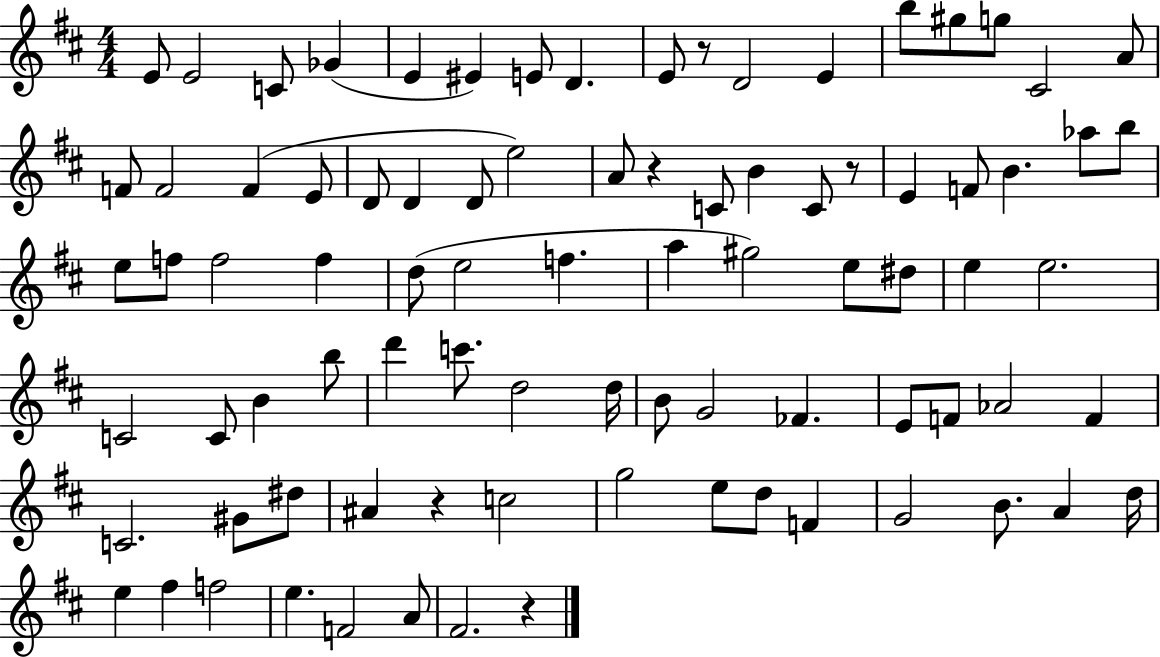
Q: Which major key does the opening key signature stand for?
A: D major